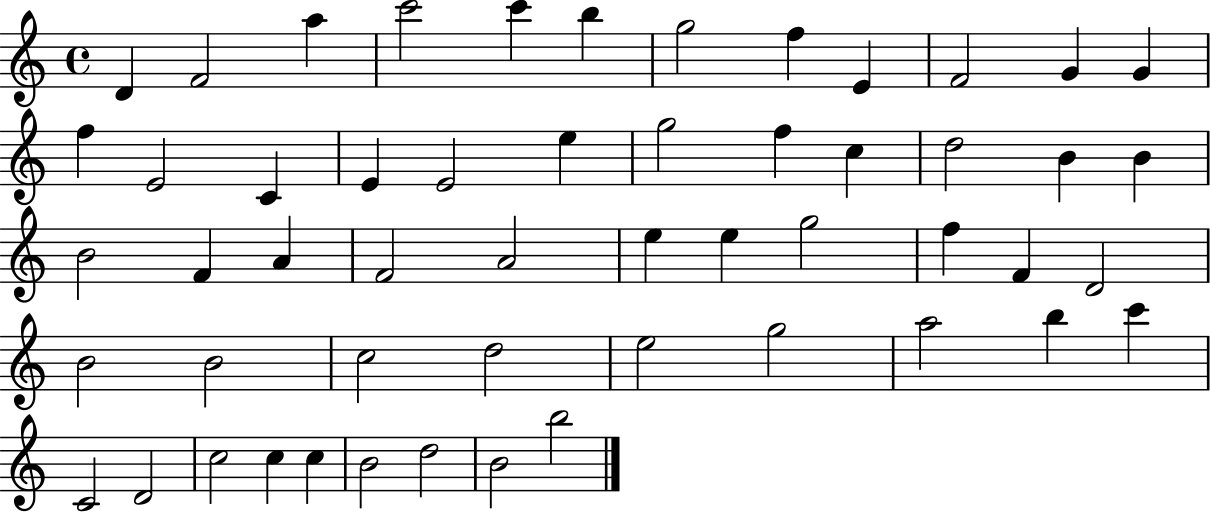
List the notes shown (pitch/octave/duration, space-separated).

D4/q F4/h A5/q C6/h C6/q B5/q G5/h F5/q E4/q F4/h G4/q G4/q F5/q E4/h C4/q E4/q E4/h E5/q G5/h F5/q C5/q D5/h B4/q B4/q B4/h F4/q A4/q F4/h A4/h E5/q E5/q G5/h F5/q F4/q D4/h B4/h B4/h C5/h D5/h E5/h G5/h A5/h B5/q C6/q C4/h D4/h C5/h C5/q C5/q B4/h D5/h B4/h B5/h